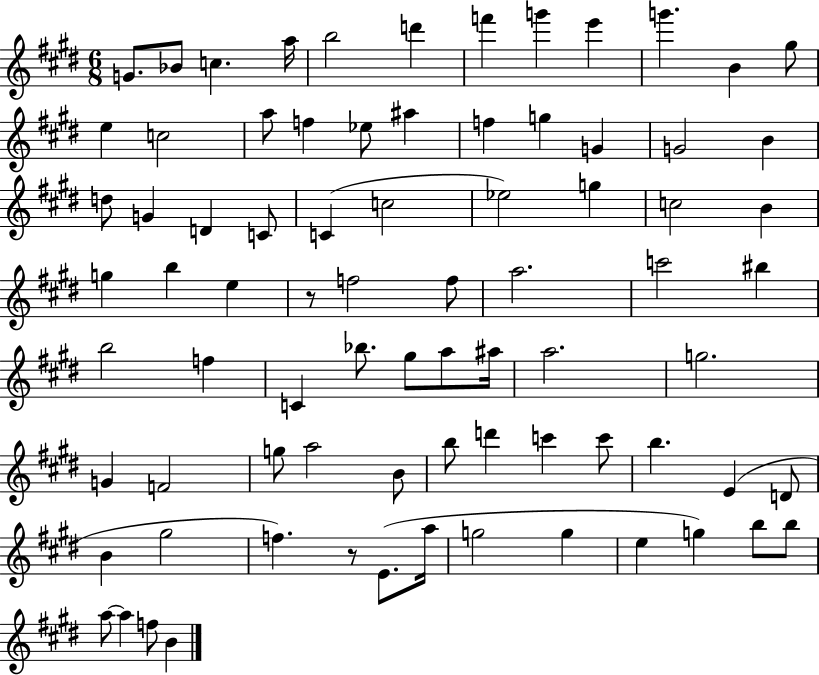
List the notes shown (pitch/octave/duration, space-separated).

G4/e. Bb4/e C5/q. A5/s B5/h D6/q F6/q G6/q E6/q G6/q. B4/q G#5/e E5/q C5/h A5/e F5/q Eb5/e A#5/q F5/q G5/q G4/q G4/h B4/q D5/e G4/q D4/q C4/e C4/q C5/h Eb5/h G5/q C5/h B4/q G5/q B5/q E5/q R/e F5/h F5/e A5/h. C6/h B#5/q B5/h F5/q C4/q Bb5/e. G#5/e A5/e A#5/s A5/h. G5/h. G4/q F4/h G5/e A5/h B4/e B5/e D6/q C6/q C6/e B5/q. E4/q D4/e B4/q G#5/h F5/q. R/e E4/e. A5/s G5/h G5/q E5/q G5/q B5/e B5/e A5/e A5/q F5/e B4/q